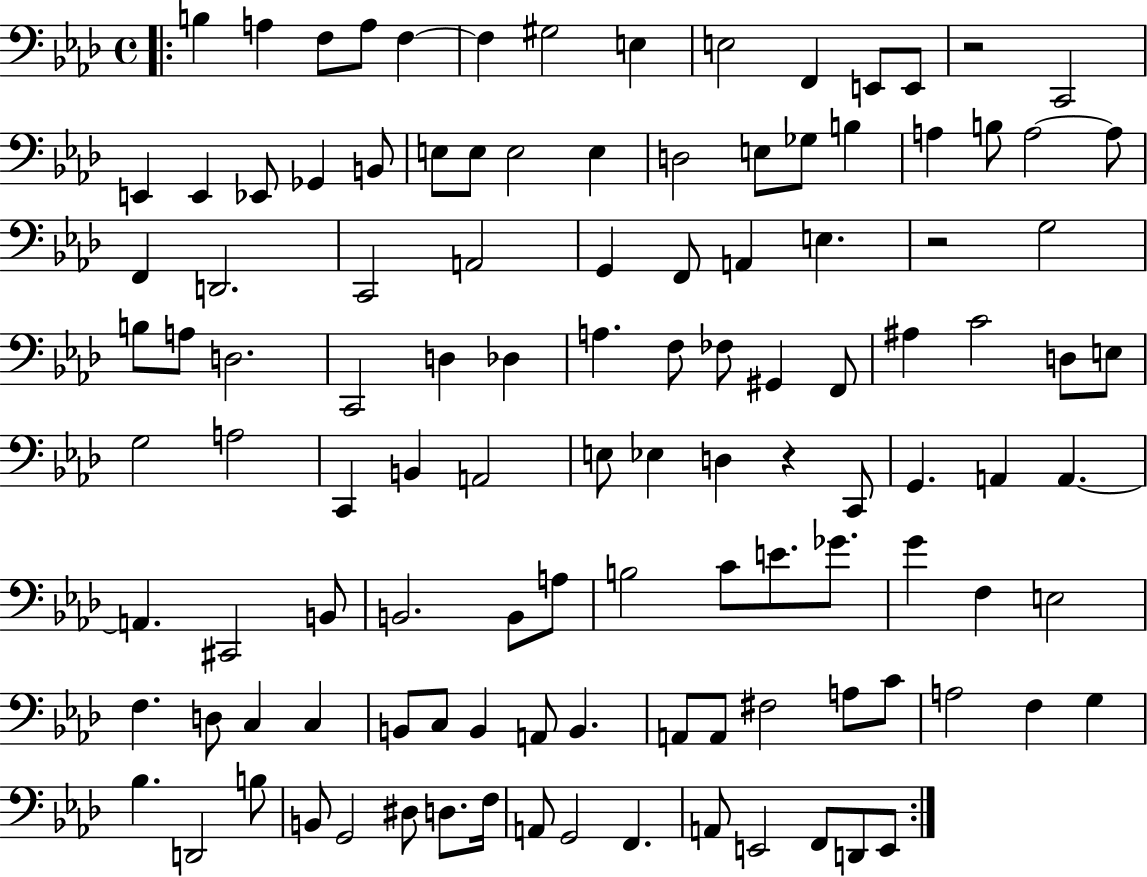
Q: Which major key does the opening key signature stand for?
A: Ab major